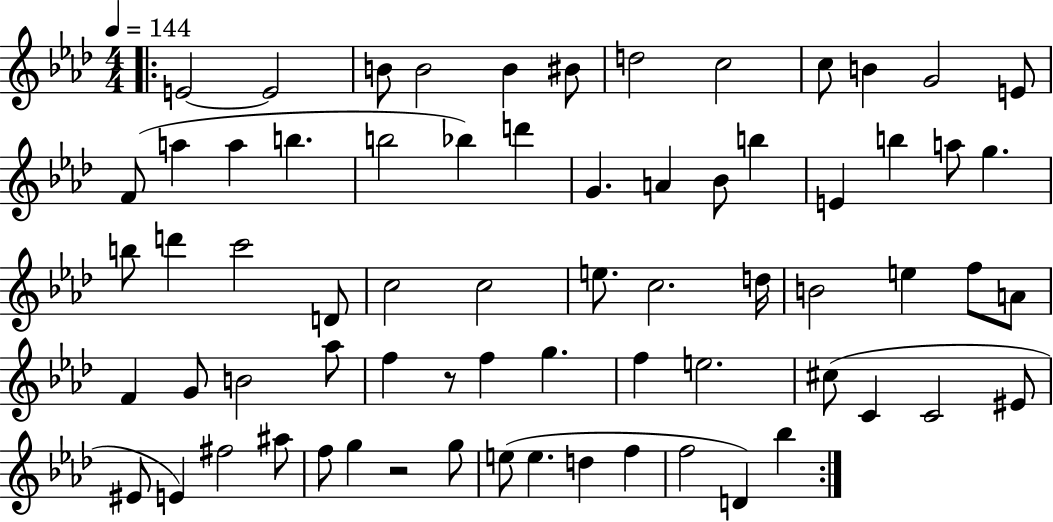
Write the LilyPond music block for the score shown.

{
  \clef treble
  \numericTimeSignature
  \time 4/4
  \key aes \major
  \tempo 4 = 144
  \repeat volta 2 { \bar ".|:" e'2~ e'2 | b'8 b'2 b'4 bis'8 | d''2 c''2 | c''8 b'4 g'2 e'8 | \break f'8( a''4 a''4 b''4. | b''2 bes''4) d'''4 | g'4. a'4 bes'8 b''4 | e'4 b''4 a''8 g''4. | \break b''8 d'''4 c'''2 d'8 | c''2 c''2 | e''8. c''2. d''16 | b'2 e''4 f''8 a'8 | \break f'4 g'8 b'2 aes''8 | f''4 r8 f''4 g''4. | f''4 e''2. | cis''8( c'4 c'2 eis'8 | \break eis'8 e'4) fis''2 ais''8 | f''8 g''4 r2 g''8 | e''8( e''4. d''4 f''4 | f''2 d'4) bes''4 | \break }
}